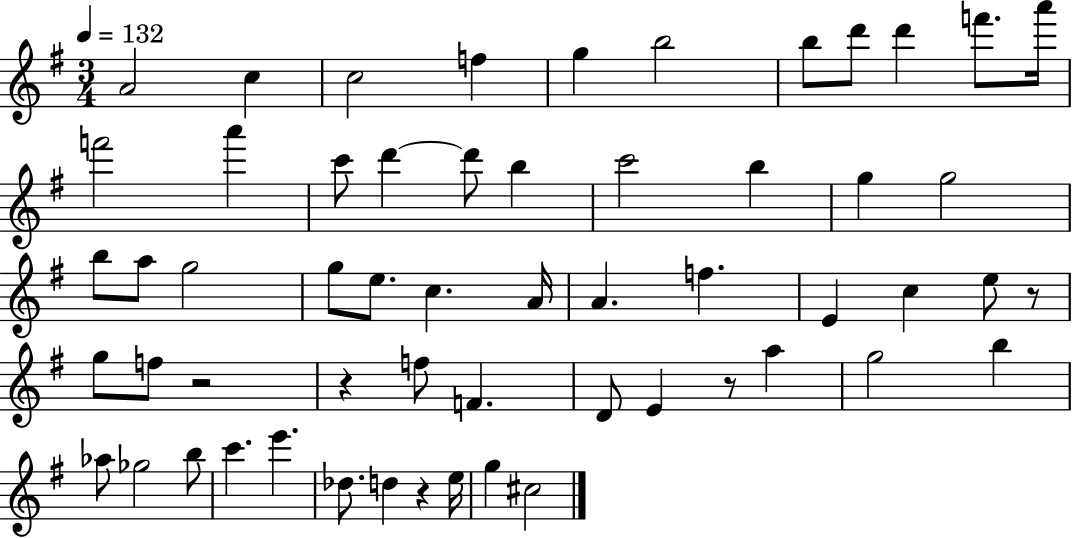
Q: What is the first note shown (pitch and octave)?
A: A4